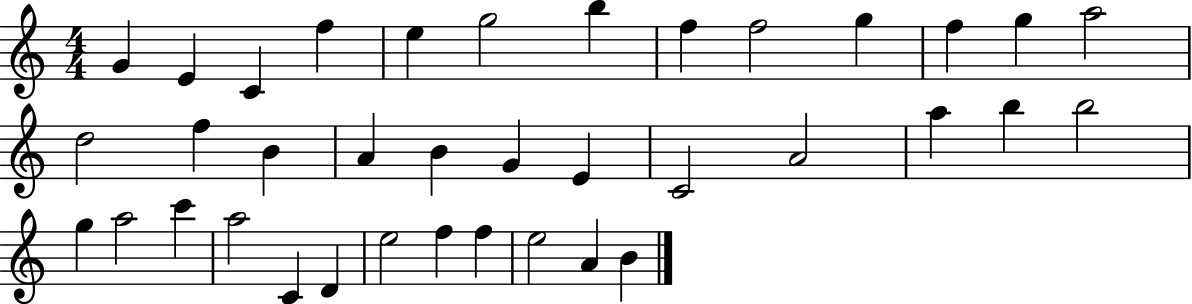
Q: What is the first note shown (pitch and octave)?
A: G4